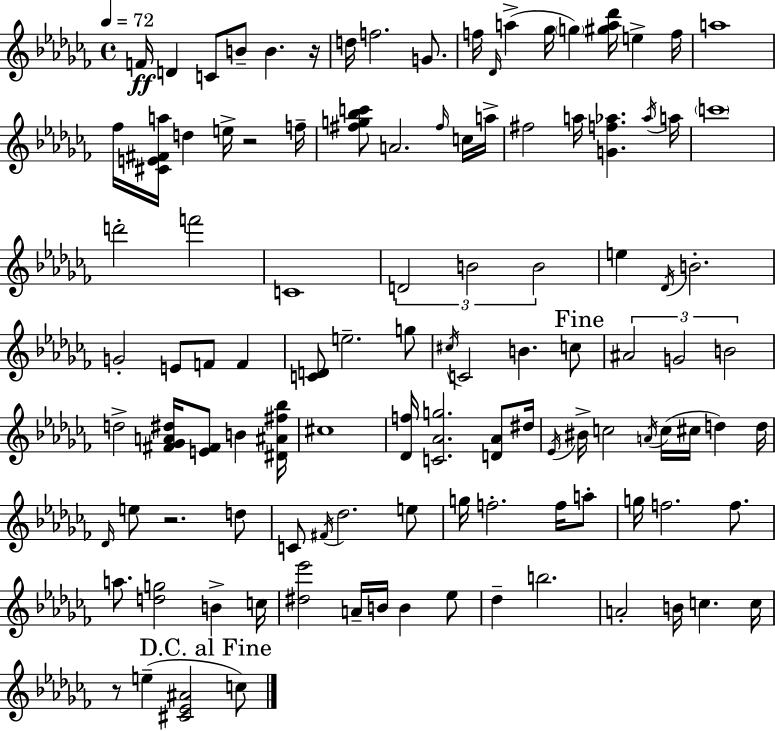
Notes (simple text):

F4/s D4/q C4/e B4/e B4/q. R/s D5/s F5/h. G4/e. F5/s {Db4/s} A5/q Gb5/s G5/q [G#5,A5,Db6]/s E5/q F5/s A5/w Fb5/s [C#4,E4,F#4,A5]/s D5/q E5/s R/h F5/s [F#5,G5,Bb5,C6]/e A4/h. {F#5/s} C5/s A5/s F#5/h A5/s [G4,F5,Ab5]/q. {Ab5/s} A5/s C6/w D6/h F6/h C4/w 3(D4/h B4/h B4/h) E5/q {Db4/s} B4/h. G4/h E4/e F4/e F4/q [C4,D4]/e E5/h. G5/e {C#5/s} C4/h B4/q. C5/e 3(A#4/h G4/h B4/h) D5/h [F#4,Gb4,A4,D#5]/s [E4,F#4]/e B4/q [D#4,A#4,F#5,Bb5]/s C#5/w [Db4,F5]/s [C4,Ab4,G5]/h. [D4,Ab4]/e D#5/s {Eb4/s} B#4/s C5/h {A4/s} C5/s C#5/s D5/q D5/s {Db4/s} E5/e R/h. D5/e C4/e {F#4/s} Db5/h. E5/e G5/s F5/h. F5/s A5/e G5/s F5/h. F5/e. A5/e. [D5,G5]/h B4/q C5/s [D#5,Eb6]/h A4/s B4/s B4/q Eb5/e Db5/q B5/h. A4/h B4/s C5/q. C5/s R/e E5/q [C#4,Eb4,A#4]/h C5/e